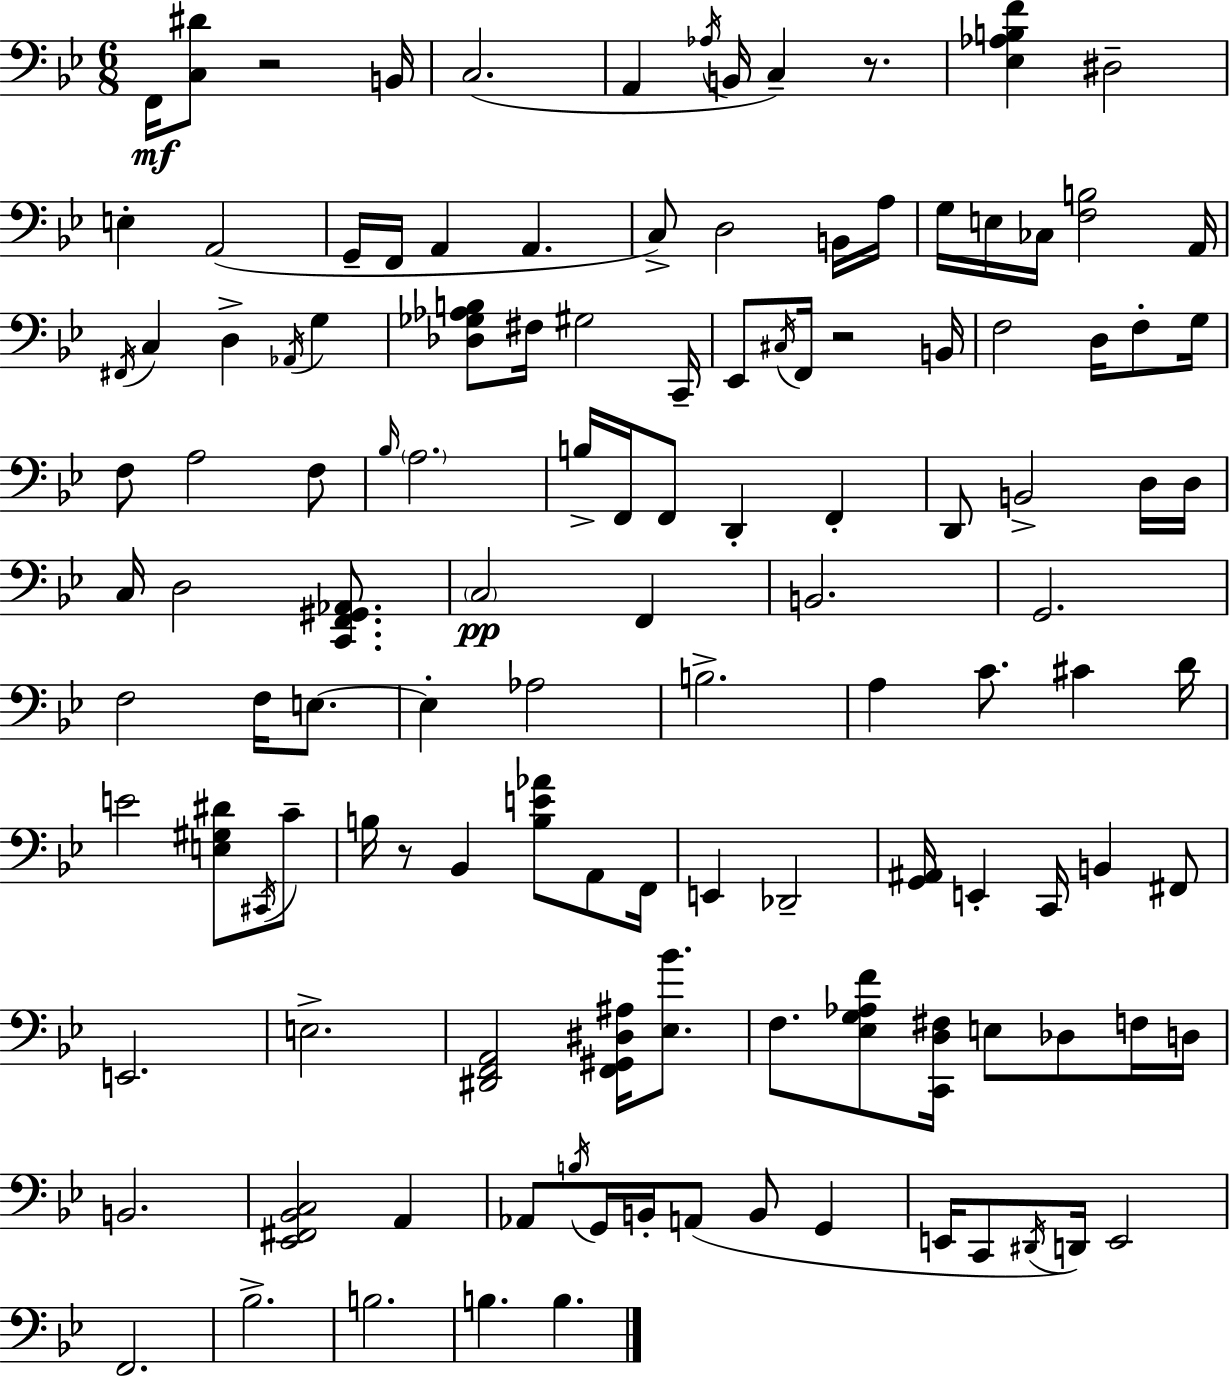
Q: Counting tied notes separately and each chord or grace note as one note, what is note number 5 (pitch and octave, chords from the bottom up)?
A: A2